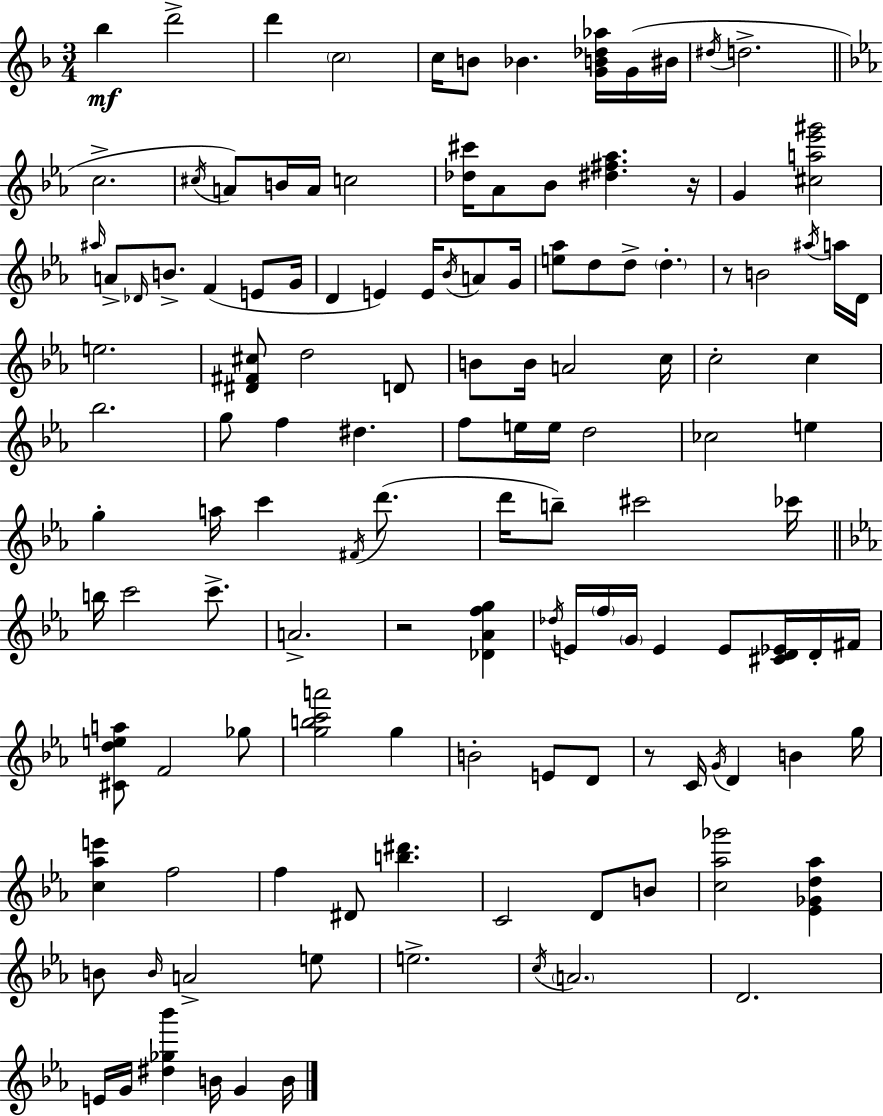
Bb5/q D6/h D6/q C5/h C5/s B4/e Bb4/q. [G4,B4,Db5,Ab5]/s G4/s B#4/s {D#5/s} D5/h. C5/h. {C#5/s} A4/e B4/s A4/s C5/h [Db5,C#6]/s Ab4/e Bb4/e [D#5,F#5,Ab5]/q. R/s G4/q [C#5,A5,Eb6,G#6]/h {A#5/s} A4/e {Db4/s} B4/e. F4/q E4/e G4/s D4/q E4/q E4/s {Bb4/s} A4/e G4/s [E5,Ab5]/e D5/e D5/e D5/q. R/e B4/h {A#5/s} A5/s D4/s E5/h. [D#4,F#4,C#5]/e D5/h D4/e B4/e B4/s A4/h C5/s C5/h C5/q Bb5/h. G5/e F5/q D#5/q. F5/e E5/s E5/s D5/h Cb5/h E5/q G5/q A5/s C6/q {F#4/s} D6/e. D6/s B5/e C#6/h Cb6/s B5/s C6/h C6/e. A4/h. R/h [Db4,Ab4,F5,G5]/q {Db5/s} E4/s F5/s G4/s E4/q E4/e [C#4,D4,Eb4]/s D4/s F#4/s [C#4,D5,E5,A5]/e F4/h Gb5/e [G5,B5,C6,A6]/h G5/q B4/h E4/e D4/e R/e C4/s {G4/s} D4/q B4/q G5/s [C5,Ab5,E6]/q F5/h F5/q D#4/e [B5,D#6]/q. C4/h D4/e B4/e [C5,Ab5,Gb6]/h [Eb4,Gb4,D5,Ab5]/q B4/e {B4/s} A4/h E5/e E5/h. {C5/s} A4/h. D4/h. E4/s G4/s [D#5,Gb5,Bb6]/q B4/s G4/q B4/s